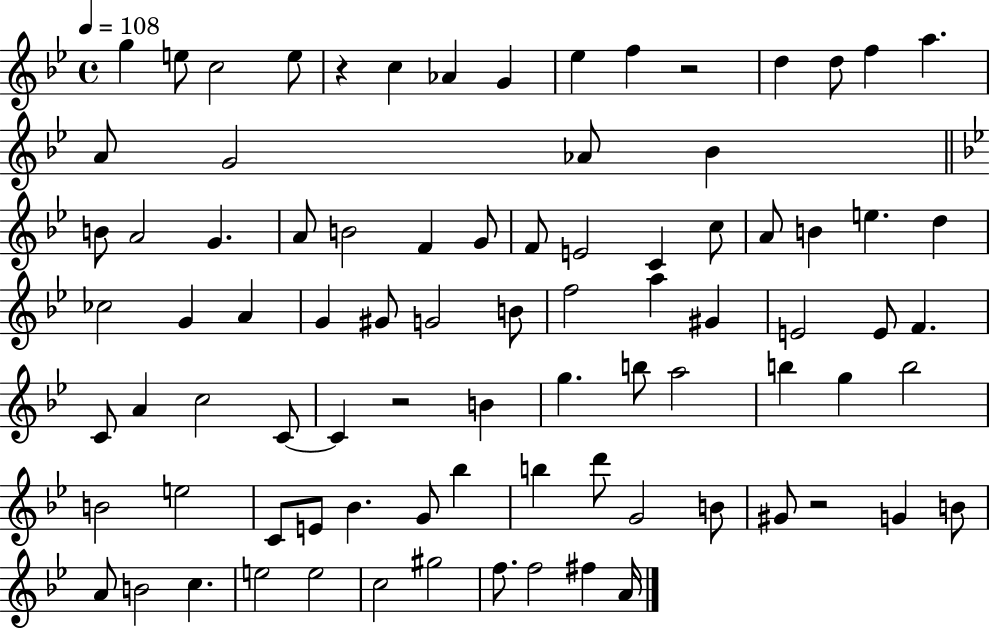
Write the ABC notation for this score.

X:1
T:
M:C
L:1/8
Q:1/4=108
K:Bb
g2 =e c4 =e | z2 c2 _A2 G2 | e2 f2 z4 | d2 d f2 a3 |
A G4 _A B2 ||
K:Bb
=B A4 G3 | A =B4 F2 G | F =E4 C2 c | A =B2 =e3 d2 |
_c4 G2 A2 | G2 ^G =G4 =B | f4 a2 ^G2 | =E4 =E F3 |
C A2 c4 C- | C2 z4 =B2 | g3 =b a4 | =b2 g2 =b4 |
=B4 =e4 | C =E B3 G b2 | =b2 d' G4 =B | ^G z4 =G2 =B |
A =B4 c3 | =e4 =e4 | c4 ^g4 | f3/2 f4 ^f2 A/2 |]